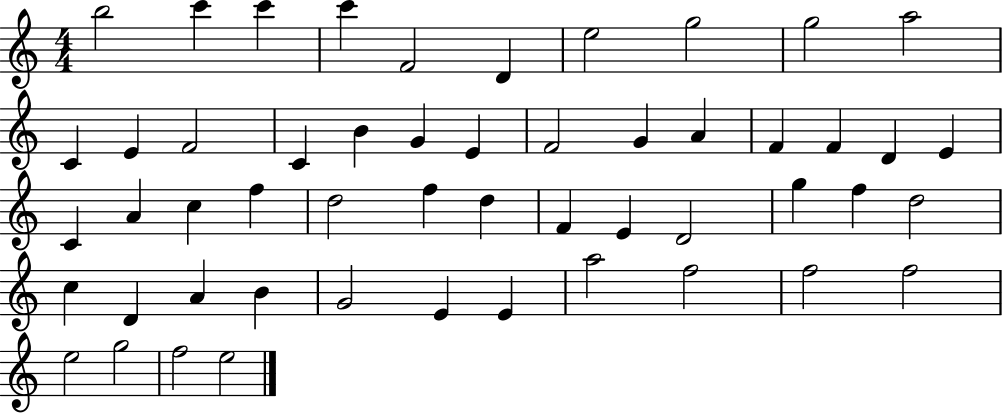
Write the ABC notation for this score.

X:1
T:
M:4/4
L:1/8
K:C
b4 c'2 c'2 | c'2 F4 D2 | e4 g4 | g4 a4 |
C2 E2 F4 | C2 B2 G2 E2 | F4 G2 A2 | F2 F2 D2 E2 |
C2 A2 c2 f2 | d4 f2 d2 | F2 E2 D4 | g2 f2 d4 |
c2 D2 A2 B2 | G4 E2 E2 | a4 f4 | f4 f4 |
e4 g4 | f4 e4 |]